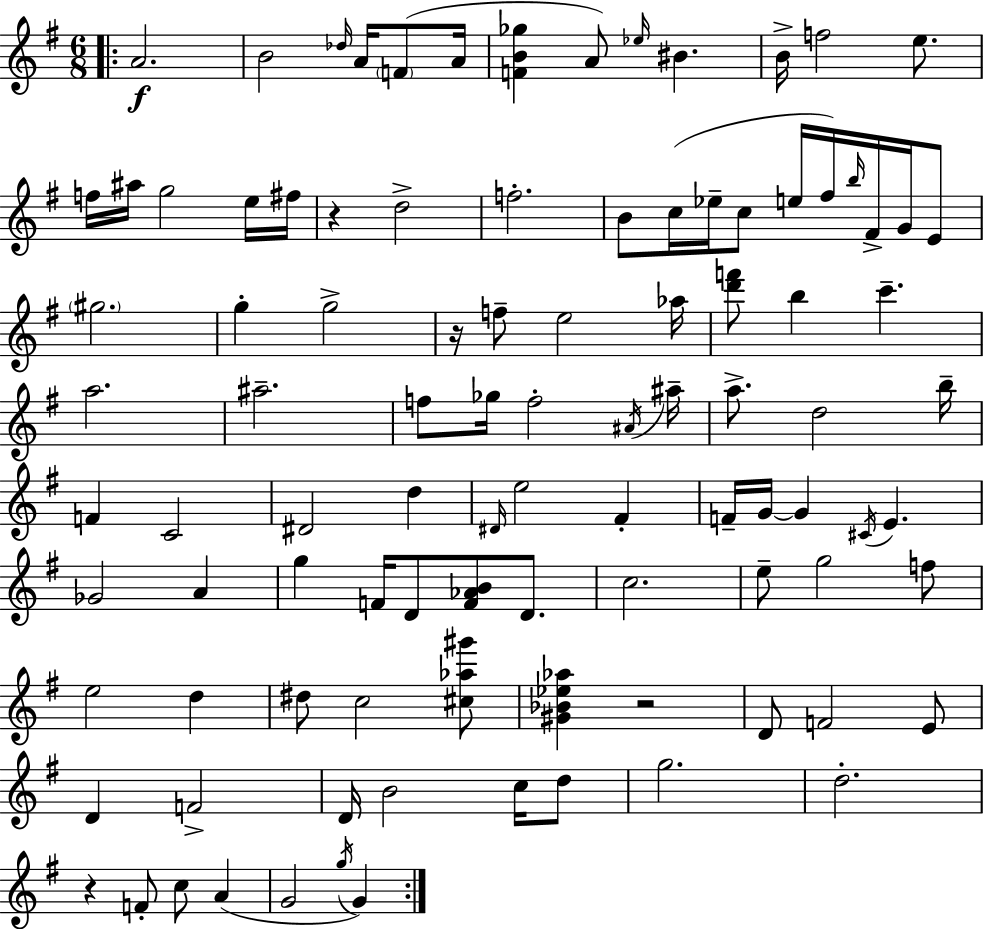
X:1
T:
M:6/8
L:1/8
K:Em
|: !f!A6 | B4 {_d/2} A/2 (=F A/2 | [=FB_g]2 A) {_e/2} ^B3 | !accent!B/2 =f4 e3/2 |
=f/2 ^a/2 g4 e/2 ^f/2 | z2 !accent!d4 | .=f6 | B (c/2 !tenuto!_e/2 c =e/2 f/2) {b/2} !accent!F/2 G/2 =E |
^g6 | .g2 !accent!g4 | z/2 !tenuto!=f e4 _a/2 | [d'=f'] b2 !tenuto!c'3 |
a6 | !tenuto!^a6 | =f _g/2 .=f4 {/^A/2} !tenuto!^a/2 | !accent!a3/2 d4 !tenuto!b/2 |
=F2 C4 | ^D4 =d2 | {^D/2} e4 .F2 | !tenuto!=F/2 G/2- G2 {/^C/2} E3 |
_G4 A2 | g2 =F/2 D [=F_AB] D3/2 | c6 | !tenuto!e g4 =f |
e4 d2 | ^d c4 [^c_a^g'] | [^G_B_e_a]2 z4 | D =F4 E |
D2 !accent!=F4 | D/2 B4 c/2 d | g6 | .d6 |
z2 .=F c (A2 | G4 {/g/2} G2) :|